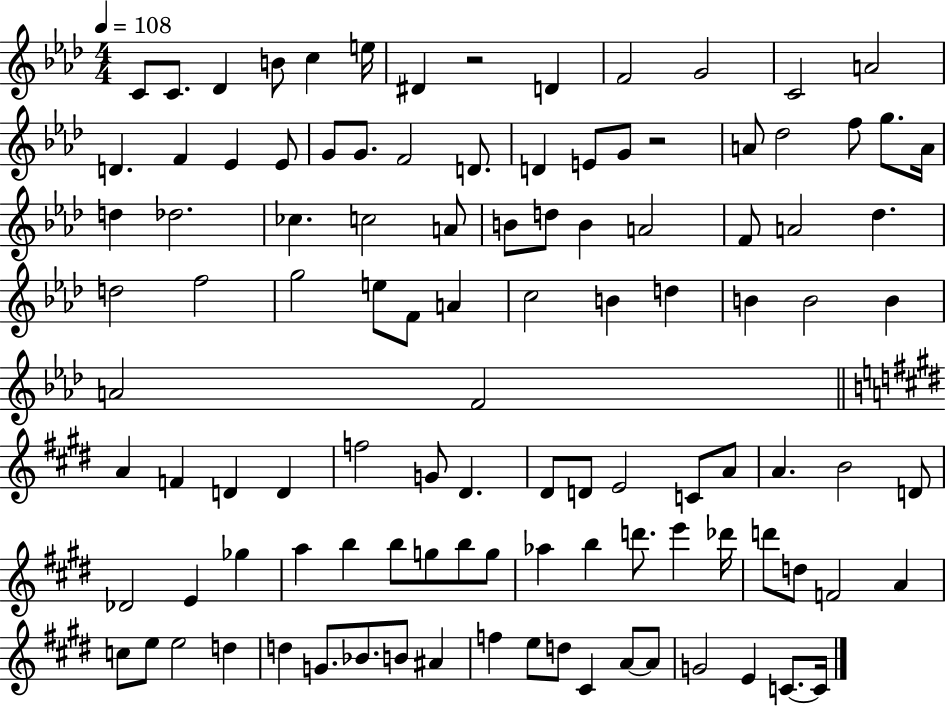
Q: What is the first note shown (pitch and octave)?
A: C4